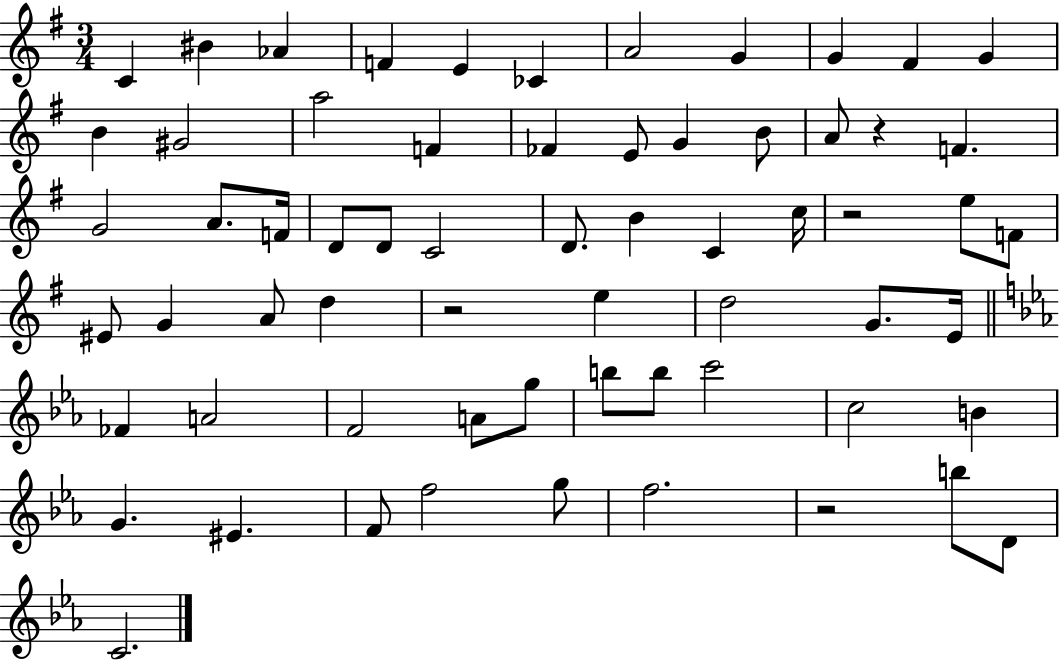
X:1
T:
M:3/4
L:1/8
K:G
C2 ^B2 _A2 | =F2 E2 _C2 | A4 G2 | G2 F2 G2 |
B2 ^G4 | a4 =F2 | _F2 E G2 B | A z2 =F3 |
G4 A3/2 =F/2 | D D C4 | D3/2 B2 C2 c/2 | z4 e =F |
^E G2 A d2 | z4 e2 | d4 G3/2 E/2 ||
K:Cm
_F2 =A4 | F4 =A g | =b =b c'4 | c4 =B2 |
G3 ^E3 | F f4 g | f6 | z4 =b D |
C6 |]